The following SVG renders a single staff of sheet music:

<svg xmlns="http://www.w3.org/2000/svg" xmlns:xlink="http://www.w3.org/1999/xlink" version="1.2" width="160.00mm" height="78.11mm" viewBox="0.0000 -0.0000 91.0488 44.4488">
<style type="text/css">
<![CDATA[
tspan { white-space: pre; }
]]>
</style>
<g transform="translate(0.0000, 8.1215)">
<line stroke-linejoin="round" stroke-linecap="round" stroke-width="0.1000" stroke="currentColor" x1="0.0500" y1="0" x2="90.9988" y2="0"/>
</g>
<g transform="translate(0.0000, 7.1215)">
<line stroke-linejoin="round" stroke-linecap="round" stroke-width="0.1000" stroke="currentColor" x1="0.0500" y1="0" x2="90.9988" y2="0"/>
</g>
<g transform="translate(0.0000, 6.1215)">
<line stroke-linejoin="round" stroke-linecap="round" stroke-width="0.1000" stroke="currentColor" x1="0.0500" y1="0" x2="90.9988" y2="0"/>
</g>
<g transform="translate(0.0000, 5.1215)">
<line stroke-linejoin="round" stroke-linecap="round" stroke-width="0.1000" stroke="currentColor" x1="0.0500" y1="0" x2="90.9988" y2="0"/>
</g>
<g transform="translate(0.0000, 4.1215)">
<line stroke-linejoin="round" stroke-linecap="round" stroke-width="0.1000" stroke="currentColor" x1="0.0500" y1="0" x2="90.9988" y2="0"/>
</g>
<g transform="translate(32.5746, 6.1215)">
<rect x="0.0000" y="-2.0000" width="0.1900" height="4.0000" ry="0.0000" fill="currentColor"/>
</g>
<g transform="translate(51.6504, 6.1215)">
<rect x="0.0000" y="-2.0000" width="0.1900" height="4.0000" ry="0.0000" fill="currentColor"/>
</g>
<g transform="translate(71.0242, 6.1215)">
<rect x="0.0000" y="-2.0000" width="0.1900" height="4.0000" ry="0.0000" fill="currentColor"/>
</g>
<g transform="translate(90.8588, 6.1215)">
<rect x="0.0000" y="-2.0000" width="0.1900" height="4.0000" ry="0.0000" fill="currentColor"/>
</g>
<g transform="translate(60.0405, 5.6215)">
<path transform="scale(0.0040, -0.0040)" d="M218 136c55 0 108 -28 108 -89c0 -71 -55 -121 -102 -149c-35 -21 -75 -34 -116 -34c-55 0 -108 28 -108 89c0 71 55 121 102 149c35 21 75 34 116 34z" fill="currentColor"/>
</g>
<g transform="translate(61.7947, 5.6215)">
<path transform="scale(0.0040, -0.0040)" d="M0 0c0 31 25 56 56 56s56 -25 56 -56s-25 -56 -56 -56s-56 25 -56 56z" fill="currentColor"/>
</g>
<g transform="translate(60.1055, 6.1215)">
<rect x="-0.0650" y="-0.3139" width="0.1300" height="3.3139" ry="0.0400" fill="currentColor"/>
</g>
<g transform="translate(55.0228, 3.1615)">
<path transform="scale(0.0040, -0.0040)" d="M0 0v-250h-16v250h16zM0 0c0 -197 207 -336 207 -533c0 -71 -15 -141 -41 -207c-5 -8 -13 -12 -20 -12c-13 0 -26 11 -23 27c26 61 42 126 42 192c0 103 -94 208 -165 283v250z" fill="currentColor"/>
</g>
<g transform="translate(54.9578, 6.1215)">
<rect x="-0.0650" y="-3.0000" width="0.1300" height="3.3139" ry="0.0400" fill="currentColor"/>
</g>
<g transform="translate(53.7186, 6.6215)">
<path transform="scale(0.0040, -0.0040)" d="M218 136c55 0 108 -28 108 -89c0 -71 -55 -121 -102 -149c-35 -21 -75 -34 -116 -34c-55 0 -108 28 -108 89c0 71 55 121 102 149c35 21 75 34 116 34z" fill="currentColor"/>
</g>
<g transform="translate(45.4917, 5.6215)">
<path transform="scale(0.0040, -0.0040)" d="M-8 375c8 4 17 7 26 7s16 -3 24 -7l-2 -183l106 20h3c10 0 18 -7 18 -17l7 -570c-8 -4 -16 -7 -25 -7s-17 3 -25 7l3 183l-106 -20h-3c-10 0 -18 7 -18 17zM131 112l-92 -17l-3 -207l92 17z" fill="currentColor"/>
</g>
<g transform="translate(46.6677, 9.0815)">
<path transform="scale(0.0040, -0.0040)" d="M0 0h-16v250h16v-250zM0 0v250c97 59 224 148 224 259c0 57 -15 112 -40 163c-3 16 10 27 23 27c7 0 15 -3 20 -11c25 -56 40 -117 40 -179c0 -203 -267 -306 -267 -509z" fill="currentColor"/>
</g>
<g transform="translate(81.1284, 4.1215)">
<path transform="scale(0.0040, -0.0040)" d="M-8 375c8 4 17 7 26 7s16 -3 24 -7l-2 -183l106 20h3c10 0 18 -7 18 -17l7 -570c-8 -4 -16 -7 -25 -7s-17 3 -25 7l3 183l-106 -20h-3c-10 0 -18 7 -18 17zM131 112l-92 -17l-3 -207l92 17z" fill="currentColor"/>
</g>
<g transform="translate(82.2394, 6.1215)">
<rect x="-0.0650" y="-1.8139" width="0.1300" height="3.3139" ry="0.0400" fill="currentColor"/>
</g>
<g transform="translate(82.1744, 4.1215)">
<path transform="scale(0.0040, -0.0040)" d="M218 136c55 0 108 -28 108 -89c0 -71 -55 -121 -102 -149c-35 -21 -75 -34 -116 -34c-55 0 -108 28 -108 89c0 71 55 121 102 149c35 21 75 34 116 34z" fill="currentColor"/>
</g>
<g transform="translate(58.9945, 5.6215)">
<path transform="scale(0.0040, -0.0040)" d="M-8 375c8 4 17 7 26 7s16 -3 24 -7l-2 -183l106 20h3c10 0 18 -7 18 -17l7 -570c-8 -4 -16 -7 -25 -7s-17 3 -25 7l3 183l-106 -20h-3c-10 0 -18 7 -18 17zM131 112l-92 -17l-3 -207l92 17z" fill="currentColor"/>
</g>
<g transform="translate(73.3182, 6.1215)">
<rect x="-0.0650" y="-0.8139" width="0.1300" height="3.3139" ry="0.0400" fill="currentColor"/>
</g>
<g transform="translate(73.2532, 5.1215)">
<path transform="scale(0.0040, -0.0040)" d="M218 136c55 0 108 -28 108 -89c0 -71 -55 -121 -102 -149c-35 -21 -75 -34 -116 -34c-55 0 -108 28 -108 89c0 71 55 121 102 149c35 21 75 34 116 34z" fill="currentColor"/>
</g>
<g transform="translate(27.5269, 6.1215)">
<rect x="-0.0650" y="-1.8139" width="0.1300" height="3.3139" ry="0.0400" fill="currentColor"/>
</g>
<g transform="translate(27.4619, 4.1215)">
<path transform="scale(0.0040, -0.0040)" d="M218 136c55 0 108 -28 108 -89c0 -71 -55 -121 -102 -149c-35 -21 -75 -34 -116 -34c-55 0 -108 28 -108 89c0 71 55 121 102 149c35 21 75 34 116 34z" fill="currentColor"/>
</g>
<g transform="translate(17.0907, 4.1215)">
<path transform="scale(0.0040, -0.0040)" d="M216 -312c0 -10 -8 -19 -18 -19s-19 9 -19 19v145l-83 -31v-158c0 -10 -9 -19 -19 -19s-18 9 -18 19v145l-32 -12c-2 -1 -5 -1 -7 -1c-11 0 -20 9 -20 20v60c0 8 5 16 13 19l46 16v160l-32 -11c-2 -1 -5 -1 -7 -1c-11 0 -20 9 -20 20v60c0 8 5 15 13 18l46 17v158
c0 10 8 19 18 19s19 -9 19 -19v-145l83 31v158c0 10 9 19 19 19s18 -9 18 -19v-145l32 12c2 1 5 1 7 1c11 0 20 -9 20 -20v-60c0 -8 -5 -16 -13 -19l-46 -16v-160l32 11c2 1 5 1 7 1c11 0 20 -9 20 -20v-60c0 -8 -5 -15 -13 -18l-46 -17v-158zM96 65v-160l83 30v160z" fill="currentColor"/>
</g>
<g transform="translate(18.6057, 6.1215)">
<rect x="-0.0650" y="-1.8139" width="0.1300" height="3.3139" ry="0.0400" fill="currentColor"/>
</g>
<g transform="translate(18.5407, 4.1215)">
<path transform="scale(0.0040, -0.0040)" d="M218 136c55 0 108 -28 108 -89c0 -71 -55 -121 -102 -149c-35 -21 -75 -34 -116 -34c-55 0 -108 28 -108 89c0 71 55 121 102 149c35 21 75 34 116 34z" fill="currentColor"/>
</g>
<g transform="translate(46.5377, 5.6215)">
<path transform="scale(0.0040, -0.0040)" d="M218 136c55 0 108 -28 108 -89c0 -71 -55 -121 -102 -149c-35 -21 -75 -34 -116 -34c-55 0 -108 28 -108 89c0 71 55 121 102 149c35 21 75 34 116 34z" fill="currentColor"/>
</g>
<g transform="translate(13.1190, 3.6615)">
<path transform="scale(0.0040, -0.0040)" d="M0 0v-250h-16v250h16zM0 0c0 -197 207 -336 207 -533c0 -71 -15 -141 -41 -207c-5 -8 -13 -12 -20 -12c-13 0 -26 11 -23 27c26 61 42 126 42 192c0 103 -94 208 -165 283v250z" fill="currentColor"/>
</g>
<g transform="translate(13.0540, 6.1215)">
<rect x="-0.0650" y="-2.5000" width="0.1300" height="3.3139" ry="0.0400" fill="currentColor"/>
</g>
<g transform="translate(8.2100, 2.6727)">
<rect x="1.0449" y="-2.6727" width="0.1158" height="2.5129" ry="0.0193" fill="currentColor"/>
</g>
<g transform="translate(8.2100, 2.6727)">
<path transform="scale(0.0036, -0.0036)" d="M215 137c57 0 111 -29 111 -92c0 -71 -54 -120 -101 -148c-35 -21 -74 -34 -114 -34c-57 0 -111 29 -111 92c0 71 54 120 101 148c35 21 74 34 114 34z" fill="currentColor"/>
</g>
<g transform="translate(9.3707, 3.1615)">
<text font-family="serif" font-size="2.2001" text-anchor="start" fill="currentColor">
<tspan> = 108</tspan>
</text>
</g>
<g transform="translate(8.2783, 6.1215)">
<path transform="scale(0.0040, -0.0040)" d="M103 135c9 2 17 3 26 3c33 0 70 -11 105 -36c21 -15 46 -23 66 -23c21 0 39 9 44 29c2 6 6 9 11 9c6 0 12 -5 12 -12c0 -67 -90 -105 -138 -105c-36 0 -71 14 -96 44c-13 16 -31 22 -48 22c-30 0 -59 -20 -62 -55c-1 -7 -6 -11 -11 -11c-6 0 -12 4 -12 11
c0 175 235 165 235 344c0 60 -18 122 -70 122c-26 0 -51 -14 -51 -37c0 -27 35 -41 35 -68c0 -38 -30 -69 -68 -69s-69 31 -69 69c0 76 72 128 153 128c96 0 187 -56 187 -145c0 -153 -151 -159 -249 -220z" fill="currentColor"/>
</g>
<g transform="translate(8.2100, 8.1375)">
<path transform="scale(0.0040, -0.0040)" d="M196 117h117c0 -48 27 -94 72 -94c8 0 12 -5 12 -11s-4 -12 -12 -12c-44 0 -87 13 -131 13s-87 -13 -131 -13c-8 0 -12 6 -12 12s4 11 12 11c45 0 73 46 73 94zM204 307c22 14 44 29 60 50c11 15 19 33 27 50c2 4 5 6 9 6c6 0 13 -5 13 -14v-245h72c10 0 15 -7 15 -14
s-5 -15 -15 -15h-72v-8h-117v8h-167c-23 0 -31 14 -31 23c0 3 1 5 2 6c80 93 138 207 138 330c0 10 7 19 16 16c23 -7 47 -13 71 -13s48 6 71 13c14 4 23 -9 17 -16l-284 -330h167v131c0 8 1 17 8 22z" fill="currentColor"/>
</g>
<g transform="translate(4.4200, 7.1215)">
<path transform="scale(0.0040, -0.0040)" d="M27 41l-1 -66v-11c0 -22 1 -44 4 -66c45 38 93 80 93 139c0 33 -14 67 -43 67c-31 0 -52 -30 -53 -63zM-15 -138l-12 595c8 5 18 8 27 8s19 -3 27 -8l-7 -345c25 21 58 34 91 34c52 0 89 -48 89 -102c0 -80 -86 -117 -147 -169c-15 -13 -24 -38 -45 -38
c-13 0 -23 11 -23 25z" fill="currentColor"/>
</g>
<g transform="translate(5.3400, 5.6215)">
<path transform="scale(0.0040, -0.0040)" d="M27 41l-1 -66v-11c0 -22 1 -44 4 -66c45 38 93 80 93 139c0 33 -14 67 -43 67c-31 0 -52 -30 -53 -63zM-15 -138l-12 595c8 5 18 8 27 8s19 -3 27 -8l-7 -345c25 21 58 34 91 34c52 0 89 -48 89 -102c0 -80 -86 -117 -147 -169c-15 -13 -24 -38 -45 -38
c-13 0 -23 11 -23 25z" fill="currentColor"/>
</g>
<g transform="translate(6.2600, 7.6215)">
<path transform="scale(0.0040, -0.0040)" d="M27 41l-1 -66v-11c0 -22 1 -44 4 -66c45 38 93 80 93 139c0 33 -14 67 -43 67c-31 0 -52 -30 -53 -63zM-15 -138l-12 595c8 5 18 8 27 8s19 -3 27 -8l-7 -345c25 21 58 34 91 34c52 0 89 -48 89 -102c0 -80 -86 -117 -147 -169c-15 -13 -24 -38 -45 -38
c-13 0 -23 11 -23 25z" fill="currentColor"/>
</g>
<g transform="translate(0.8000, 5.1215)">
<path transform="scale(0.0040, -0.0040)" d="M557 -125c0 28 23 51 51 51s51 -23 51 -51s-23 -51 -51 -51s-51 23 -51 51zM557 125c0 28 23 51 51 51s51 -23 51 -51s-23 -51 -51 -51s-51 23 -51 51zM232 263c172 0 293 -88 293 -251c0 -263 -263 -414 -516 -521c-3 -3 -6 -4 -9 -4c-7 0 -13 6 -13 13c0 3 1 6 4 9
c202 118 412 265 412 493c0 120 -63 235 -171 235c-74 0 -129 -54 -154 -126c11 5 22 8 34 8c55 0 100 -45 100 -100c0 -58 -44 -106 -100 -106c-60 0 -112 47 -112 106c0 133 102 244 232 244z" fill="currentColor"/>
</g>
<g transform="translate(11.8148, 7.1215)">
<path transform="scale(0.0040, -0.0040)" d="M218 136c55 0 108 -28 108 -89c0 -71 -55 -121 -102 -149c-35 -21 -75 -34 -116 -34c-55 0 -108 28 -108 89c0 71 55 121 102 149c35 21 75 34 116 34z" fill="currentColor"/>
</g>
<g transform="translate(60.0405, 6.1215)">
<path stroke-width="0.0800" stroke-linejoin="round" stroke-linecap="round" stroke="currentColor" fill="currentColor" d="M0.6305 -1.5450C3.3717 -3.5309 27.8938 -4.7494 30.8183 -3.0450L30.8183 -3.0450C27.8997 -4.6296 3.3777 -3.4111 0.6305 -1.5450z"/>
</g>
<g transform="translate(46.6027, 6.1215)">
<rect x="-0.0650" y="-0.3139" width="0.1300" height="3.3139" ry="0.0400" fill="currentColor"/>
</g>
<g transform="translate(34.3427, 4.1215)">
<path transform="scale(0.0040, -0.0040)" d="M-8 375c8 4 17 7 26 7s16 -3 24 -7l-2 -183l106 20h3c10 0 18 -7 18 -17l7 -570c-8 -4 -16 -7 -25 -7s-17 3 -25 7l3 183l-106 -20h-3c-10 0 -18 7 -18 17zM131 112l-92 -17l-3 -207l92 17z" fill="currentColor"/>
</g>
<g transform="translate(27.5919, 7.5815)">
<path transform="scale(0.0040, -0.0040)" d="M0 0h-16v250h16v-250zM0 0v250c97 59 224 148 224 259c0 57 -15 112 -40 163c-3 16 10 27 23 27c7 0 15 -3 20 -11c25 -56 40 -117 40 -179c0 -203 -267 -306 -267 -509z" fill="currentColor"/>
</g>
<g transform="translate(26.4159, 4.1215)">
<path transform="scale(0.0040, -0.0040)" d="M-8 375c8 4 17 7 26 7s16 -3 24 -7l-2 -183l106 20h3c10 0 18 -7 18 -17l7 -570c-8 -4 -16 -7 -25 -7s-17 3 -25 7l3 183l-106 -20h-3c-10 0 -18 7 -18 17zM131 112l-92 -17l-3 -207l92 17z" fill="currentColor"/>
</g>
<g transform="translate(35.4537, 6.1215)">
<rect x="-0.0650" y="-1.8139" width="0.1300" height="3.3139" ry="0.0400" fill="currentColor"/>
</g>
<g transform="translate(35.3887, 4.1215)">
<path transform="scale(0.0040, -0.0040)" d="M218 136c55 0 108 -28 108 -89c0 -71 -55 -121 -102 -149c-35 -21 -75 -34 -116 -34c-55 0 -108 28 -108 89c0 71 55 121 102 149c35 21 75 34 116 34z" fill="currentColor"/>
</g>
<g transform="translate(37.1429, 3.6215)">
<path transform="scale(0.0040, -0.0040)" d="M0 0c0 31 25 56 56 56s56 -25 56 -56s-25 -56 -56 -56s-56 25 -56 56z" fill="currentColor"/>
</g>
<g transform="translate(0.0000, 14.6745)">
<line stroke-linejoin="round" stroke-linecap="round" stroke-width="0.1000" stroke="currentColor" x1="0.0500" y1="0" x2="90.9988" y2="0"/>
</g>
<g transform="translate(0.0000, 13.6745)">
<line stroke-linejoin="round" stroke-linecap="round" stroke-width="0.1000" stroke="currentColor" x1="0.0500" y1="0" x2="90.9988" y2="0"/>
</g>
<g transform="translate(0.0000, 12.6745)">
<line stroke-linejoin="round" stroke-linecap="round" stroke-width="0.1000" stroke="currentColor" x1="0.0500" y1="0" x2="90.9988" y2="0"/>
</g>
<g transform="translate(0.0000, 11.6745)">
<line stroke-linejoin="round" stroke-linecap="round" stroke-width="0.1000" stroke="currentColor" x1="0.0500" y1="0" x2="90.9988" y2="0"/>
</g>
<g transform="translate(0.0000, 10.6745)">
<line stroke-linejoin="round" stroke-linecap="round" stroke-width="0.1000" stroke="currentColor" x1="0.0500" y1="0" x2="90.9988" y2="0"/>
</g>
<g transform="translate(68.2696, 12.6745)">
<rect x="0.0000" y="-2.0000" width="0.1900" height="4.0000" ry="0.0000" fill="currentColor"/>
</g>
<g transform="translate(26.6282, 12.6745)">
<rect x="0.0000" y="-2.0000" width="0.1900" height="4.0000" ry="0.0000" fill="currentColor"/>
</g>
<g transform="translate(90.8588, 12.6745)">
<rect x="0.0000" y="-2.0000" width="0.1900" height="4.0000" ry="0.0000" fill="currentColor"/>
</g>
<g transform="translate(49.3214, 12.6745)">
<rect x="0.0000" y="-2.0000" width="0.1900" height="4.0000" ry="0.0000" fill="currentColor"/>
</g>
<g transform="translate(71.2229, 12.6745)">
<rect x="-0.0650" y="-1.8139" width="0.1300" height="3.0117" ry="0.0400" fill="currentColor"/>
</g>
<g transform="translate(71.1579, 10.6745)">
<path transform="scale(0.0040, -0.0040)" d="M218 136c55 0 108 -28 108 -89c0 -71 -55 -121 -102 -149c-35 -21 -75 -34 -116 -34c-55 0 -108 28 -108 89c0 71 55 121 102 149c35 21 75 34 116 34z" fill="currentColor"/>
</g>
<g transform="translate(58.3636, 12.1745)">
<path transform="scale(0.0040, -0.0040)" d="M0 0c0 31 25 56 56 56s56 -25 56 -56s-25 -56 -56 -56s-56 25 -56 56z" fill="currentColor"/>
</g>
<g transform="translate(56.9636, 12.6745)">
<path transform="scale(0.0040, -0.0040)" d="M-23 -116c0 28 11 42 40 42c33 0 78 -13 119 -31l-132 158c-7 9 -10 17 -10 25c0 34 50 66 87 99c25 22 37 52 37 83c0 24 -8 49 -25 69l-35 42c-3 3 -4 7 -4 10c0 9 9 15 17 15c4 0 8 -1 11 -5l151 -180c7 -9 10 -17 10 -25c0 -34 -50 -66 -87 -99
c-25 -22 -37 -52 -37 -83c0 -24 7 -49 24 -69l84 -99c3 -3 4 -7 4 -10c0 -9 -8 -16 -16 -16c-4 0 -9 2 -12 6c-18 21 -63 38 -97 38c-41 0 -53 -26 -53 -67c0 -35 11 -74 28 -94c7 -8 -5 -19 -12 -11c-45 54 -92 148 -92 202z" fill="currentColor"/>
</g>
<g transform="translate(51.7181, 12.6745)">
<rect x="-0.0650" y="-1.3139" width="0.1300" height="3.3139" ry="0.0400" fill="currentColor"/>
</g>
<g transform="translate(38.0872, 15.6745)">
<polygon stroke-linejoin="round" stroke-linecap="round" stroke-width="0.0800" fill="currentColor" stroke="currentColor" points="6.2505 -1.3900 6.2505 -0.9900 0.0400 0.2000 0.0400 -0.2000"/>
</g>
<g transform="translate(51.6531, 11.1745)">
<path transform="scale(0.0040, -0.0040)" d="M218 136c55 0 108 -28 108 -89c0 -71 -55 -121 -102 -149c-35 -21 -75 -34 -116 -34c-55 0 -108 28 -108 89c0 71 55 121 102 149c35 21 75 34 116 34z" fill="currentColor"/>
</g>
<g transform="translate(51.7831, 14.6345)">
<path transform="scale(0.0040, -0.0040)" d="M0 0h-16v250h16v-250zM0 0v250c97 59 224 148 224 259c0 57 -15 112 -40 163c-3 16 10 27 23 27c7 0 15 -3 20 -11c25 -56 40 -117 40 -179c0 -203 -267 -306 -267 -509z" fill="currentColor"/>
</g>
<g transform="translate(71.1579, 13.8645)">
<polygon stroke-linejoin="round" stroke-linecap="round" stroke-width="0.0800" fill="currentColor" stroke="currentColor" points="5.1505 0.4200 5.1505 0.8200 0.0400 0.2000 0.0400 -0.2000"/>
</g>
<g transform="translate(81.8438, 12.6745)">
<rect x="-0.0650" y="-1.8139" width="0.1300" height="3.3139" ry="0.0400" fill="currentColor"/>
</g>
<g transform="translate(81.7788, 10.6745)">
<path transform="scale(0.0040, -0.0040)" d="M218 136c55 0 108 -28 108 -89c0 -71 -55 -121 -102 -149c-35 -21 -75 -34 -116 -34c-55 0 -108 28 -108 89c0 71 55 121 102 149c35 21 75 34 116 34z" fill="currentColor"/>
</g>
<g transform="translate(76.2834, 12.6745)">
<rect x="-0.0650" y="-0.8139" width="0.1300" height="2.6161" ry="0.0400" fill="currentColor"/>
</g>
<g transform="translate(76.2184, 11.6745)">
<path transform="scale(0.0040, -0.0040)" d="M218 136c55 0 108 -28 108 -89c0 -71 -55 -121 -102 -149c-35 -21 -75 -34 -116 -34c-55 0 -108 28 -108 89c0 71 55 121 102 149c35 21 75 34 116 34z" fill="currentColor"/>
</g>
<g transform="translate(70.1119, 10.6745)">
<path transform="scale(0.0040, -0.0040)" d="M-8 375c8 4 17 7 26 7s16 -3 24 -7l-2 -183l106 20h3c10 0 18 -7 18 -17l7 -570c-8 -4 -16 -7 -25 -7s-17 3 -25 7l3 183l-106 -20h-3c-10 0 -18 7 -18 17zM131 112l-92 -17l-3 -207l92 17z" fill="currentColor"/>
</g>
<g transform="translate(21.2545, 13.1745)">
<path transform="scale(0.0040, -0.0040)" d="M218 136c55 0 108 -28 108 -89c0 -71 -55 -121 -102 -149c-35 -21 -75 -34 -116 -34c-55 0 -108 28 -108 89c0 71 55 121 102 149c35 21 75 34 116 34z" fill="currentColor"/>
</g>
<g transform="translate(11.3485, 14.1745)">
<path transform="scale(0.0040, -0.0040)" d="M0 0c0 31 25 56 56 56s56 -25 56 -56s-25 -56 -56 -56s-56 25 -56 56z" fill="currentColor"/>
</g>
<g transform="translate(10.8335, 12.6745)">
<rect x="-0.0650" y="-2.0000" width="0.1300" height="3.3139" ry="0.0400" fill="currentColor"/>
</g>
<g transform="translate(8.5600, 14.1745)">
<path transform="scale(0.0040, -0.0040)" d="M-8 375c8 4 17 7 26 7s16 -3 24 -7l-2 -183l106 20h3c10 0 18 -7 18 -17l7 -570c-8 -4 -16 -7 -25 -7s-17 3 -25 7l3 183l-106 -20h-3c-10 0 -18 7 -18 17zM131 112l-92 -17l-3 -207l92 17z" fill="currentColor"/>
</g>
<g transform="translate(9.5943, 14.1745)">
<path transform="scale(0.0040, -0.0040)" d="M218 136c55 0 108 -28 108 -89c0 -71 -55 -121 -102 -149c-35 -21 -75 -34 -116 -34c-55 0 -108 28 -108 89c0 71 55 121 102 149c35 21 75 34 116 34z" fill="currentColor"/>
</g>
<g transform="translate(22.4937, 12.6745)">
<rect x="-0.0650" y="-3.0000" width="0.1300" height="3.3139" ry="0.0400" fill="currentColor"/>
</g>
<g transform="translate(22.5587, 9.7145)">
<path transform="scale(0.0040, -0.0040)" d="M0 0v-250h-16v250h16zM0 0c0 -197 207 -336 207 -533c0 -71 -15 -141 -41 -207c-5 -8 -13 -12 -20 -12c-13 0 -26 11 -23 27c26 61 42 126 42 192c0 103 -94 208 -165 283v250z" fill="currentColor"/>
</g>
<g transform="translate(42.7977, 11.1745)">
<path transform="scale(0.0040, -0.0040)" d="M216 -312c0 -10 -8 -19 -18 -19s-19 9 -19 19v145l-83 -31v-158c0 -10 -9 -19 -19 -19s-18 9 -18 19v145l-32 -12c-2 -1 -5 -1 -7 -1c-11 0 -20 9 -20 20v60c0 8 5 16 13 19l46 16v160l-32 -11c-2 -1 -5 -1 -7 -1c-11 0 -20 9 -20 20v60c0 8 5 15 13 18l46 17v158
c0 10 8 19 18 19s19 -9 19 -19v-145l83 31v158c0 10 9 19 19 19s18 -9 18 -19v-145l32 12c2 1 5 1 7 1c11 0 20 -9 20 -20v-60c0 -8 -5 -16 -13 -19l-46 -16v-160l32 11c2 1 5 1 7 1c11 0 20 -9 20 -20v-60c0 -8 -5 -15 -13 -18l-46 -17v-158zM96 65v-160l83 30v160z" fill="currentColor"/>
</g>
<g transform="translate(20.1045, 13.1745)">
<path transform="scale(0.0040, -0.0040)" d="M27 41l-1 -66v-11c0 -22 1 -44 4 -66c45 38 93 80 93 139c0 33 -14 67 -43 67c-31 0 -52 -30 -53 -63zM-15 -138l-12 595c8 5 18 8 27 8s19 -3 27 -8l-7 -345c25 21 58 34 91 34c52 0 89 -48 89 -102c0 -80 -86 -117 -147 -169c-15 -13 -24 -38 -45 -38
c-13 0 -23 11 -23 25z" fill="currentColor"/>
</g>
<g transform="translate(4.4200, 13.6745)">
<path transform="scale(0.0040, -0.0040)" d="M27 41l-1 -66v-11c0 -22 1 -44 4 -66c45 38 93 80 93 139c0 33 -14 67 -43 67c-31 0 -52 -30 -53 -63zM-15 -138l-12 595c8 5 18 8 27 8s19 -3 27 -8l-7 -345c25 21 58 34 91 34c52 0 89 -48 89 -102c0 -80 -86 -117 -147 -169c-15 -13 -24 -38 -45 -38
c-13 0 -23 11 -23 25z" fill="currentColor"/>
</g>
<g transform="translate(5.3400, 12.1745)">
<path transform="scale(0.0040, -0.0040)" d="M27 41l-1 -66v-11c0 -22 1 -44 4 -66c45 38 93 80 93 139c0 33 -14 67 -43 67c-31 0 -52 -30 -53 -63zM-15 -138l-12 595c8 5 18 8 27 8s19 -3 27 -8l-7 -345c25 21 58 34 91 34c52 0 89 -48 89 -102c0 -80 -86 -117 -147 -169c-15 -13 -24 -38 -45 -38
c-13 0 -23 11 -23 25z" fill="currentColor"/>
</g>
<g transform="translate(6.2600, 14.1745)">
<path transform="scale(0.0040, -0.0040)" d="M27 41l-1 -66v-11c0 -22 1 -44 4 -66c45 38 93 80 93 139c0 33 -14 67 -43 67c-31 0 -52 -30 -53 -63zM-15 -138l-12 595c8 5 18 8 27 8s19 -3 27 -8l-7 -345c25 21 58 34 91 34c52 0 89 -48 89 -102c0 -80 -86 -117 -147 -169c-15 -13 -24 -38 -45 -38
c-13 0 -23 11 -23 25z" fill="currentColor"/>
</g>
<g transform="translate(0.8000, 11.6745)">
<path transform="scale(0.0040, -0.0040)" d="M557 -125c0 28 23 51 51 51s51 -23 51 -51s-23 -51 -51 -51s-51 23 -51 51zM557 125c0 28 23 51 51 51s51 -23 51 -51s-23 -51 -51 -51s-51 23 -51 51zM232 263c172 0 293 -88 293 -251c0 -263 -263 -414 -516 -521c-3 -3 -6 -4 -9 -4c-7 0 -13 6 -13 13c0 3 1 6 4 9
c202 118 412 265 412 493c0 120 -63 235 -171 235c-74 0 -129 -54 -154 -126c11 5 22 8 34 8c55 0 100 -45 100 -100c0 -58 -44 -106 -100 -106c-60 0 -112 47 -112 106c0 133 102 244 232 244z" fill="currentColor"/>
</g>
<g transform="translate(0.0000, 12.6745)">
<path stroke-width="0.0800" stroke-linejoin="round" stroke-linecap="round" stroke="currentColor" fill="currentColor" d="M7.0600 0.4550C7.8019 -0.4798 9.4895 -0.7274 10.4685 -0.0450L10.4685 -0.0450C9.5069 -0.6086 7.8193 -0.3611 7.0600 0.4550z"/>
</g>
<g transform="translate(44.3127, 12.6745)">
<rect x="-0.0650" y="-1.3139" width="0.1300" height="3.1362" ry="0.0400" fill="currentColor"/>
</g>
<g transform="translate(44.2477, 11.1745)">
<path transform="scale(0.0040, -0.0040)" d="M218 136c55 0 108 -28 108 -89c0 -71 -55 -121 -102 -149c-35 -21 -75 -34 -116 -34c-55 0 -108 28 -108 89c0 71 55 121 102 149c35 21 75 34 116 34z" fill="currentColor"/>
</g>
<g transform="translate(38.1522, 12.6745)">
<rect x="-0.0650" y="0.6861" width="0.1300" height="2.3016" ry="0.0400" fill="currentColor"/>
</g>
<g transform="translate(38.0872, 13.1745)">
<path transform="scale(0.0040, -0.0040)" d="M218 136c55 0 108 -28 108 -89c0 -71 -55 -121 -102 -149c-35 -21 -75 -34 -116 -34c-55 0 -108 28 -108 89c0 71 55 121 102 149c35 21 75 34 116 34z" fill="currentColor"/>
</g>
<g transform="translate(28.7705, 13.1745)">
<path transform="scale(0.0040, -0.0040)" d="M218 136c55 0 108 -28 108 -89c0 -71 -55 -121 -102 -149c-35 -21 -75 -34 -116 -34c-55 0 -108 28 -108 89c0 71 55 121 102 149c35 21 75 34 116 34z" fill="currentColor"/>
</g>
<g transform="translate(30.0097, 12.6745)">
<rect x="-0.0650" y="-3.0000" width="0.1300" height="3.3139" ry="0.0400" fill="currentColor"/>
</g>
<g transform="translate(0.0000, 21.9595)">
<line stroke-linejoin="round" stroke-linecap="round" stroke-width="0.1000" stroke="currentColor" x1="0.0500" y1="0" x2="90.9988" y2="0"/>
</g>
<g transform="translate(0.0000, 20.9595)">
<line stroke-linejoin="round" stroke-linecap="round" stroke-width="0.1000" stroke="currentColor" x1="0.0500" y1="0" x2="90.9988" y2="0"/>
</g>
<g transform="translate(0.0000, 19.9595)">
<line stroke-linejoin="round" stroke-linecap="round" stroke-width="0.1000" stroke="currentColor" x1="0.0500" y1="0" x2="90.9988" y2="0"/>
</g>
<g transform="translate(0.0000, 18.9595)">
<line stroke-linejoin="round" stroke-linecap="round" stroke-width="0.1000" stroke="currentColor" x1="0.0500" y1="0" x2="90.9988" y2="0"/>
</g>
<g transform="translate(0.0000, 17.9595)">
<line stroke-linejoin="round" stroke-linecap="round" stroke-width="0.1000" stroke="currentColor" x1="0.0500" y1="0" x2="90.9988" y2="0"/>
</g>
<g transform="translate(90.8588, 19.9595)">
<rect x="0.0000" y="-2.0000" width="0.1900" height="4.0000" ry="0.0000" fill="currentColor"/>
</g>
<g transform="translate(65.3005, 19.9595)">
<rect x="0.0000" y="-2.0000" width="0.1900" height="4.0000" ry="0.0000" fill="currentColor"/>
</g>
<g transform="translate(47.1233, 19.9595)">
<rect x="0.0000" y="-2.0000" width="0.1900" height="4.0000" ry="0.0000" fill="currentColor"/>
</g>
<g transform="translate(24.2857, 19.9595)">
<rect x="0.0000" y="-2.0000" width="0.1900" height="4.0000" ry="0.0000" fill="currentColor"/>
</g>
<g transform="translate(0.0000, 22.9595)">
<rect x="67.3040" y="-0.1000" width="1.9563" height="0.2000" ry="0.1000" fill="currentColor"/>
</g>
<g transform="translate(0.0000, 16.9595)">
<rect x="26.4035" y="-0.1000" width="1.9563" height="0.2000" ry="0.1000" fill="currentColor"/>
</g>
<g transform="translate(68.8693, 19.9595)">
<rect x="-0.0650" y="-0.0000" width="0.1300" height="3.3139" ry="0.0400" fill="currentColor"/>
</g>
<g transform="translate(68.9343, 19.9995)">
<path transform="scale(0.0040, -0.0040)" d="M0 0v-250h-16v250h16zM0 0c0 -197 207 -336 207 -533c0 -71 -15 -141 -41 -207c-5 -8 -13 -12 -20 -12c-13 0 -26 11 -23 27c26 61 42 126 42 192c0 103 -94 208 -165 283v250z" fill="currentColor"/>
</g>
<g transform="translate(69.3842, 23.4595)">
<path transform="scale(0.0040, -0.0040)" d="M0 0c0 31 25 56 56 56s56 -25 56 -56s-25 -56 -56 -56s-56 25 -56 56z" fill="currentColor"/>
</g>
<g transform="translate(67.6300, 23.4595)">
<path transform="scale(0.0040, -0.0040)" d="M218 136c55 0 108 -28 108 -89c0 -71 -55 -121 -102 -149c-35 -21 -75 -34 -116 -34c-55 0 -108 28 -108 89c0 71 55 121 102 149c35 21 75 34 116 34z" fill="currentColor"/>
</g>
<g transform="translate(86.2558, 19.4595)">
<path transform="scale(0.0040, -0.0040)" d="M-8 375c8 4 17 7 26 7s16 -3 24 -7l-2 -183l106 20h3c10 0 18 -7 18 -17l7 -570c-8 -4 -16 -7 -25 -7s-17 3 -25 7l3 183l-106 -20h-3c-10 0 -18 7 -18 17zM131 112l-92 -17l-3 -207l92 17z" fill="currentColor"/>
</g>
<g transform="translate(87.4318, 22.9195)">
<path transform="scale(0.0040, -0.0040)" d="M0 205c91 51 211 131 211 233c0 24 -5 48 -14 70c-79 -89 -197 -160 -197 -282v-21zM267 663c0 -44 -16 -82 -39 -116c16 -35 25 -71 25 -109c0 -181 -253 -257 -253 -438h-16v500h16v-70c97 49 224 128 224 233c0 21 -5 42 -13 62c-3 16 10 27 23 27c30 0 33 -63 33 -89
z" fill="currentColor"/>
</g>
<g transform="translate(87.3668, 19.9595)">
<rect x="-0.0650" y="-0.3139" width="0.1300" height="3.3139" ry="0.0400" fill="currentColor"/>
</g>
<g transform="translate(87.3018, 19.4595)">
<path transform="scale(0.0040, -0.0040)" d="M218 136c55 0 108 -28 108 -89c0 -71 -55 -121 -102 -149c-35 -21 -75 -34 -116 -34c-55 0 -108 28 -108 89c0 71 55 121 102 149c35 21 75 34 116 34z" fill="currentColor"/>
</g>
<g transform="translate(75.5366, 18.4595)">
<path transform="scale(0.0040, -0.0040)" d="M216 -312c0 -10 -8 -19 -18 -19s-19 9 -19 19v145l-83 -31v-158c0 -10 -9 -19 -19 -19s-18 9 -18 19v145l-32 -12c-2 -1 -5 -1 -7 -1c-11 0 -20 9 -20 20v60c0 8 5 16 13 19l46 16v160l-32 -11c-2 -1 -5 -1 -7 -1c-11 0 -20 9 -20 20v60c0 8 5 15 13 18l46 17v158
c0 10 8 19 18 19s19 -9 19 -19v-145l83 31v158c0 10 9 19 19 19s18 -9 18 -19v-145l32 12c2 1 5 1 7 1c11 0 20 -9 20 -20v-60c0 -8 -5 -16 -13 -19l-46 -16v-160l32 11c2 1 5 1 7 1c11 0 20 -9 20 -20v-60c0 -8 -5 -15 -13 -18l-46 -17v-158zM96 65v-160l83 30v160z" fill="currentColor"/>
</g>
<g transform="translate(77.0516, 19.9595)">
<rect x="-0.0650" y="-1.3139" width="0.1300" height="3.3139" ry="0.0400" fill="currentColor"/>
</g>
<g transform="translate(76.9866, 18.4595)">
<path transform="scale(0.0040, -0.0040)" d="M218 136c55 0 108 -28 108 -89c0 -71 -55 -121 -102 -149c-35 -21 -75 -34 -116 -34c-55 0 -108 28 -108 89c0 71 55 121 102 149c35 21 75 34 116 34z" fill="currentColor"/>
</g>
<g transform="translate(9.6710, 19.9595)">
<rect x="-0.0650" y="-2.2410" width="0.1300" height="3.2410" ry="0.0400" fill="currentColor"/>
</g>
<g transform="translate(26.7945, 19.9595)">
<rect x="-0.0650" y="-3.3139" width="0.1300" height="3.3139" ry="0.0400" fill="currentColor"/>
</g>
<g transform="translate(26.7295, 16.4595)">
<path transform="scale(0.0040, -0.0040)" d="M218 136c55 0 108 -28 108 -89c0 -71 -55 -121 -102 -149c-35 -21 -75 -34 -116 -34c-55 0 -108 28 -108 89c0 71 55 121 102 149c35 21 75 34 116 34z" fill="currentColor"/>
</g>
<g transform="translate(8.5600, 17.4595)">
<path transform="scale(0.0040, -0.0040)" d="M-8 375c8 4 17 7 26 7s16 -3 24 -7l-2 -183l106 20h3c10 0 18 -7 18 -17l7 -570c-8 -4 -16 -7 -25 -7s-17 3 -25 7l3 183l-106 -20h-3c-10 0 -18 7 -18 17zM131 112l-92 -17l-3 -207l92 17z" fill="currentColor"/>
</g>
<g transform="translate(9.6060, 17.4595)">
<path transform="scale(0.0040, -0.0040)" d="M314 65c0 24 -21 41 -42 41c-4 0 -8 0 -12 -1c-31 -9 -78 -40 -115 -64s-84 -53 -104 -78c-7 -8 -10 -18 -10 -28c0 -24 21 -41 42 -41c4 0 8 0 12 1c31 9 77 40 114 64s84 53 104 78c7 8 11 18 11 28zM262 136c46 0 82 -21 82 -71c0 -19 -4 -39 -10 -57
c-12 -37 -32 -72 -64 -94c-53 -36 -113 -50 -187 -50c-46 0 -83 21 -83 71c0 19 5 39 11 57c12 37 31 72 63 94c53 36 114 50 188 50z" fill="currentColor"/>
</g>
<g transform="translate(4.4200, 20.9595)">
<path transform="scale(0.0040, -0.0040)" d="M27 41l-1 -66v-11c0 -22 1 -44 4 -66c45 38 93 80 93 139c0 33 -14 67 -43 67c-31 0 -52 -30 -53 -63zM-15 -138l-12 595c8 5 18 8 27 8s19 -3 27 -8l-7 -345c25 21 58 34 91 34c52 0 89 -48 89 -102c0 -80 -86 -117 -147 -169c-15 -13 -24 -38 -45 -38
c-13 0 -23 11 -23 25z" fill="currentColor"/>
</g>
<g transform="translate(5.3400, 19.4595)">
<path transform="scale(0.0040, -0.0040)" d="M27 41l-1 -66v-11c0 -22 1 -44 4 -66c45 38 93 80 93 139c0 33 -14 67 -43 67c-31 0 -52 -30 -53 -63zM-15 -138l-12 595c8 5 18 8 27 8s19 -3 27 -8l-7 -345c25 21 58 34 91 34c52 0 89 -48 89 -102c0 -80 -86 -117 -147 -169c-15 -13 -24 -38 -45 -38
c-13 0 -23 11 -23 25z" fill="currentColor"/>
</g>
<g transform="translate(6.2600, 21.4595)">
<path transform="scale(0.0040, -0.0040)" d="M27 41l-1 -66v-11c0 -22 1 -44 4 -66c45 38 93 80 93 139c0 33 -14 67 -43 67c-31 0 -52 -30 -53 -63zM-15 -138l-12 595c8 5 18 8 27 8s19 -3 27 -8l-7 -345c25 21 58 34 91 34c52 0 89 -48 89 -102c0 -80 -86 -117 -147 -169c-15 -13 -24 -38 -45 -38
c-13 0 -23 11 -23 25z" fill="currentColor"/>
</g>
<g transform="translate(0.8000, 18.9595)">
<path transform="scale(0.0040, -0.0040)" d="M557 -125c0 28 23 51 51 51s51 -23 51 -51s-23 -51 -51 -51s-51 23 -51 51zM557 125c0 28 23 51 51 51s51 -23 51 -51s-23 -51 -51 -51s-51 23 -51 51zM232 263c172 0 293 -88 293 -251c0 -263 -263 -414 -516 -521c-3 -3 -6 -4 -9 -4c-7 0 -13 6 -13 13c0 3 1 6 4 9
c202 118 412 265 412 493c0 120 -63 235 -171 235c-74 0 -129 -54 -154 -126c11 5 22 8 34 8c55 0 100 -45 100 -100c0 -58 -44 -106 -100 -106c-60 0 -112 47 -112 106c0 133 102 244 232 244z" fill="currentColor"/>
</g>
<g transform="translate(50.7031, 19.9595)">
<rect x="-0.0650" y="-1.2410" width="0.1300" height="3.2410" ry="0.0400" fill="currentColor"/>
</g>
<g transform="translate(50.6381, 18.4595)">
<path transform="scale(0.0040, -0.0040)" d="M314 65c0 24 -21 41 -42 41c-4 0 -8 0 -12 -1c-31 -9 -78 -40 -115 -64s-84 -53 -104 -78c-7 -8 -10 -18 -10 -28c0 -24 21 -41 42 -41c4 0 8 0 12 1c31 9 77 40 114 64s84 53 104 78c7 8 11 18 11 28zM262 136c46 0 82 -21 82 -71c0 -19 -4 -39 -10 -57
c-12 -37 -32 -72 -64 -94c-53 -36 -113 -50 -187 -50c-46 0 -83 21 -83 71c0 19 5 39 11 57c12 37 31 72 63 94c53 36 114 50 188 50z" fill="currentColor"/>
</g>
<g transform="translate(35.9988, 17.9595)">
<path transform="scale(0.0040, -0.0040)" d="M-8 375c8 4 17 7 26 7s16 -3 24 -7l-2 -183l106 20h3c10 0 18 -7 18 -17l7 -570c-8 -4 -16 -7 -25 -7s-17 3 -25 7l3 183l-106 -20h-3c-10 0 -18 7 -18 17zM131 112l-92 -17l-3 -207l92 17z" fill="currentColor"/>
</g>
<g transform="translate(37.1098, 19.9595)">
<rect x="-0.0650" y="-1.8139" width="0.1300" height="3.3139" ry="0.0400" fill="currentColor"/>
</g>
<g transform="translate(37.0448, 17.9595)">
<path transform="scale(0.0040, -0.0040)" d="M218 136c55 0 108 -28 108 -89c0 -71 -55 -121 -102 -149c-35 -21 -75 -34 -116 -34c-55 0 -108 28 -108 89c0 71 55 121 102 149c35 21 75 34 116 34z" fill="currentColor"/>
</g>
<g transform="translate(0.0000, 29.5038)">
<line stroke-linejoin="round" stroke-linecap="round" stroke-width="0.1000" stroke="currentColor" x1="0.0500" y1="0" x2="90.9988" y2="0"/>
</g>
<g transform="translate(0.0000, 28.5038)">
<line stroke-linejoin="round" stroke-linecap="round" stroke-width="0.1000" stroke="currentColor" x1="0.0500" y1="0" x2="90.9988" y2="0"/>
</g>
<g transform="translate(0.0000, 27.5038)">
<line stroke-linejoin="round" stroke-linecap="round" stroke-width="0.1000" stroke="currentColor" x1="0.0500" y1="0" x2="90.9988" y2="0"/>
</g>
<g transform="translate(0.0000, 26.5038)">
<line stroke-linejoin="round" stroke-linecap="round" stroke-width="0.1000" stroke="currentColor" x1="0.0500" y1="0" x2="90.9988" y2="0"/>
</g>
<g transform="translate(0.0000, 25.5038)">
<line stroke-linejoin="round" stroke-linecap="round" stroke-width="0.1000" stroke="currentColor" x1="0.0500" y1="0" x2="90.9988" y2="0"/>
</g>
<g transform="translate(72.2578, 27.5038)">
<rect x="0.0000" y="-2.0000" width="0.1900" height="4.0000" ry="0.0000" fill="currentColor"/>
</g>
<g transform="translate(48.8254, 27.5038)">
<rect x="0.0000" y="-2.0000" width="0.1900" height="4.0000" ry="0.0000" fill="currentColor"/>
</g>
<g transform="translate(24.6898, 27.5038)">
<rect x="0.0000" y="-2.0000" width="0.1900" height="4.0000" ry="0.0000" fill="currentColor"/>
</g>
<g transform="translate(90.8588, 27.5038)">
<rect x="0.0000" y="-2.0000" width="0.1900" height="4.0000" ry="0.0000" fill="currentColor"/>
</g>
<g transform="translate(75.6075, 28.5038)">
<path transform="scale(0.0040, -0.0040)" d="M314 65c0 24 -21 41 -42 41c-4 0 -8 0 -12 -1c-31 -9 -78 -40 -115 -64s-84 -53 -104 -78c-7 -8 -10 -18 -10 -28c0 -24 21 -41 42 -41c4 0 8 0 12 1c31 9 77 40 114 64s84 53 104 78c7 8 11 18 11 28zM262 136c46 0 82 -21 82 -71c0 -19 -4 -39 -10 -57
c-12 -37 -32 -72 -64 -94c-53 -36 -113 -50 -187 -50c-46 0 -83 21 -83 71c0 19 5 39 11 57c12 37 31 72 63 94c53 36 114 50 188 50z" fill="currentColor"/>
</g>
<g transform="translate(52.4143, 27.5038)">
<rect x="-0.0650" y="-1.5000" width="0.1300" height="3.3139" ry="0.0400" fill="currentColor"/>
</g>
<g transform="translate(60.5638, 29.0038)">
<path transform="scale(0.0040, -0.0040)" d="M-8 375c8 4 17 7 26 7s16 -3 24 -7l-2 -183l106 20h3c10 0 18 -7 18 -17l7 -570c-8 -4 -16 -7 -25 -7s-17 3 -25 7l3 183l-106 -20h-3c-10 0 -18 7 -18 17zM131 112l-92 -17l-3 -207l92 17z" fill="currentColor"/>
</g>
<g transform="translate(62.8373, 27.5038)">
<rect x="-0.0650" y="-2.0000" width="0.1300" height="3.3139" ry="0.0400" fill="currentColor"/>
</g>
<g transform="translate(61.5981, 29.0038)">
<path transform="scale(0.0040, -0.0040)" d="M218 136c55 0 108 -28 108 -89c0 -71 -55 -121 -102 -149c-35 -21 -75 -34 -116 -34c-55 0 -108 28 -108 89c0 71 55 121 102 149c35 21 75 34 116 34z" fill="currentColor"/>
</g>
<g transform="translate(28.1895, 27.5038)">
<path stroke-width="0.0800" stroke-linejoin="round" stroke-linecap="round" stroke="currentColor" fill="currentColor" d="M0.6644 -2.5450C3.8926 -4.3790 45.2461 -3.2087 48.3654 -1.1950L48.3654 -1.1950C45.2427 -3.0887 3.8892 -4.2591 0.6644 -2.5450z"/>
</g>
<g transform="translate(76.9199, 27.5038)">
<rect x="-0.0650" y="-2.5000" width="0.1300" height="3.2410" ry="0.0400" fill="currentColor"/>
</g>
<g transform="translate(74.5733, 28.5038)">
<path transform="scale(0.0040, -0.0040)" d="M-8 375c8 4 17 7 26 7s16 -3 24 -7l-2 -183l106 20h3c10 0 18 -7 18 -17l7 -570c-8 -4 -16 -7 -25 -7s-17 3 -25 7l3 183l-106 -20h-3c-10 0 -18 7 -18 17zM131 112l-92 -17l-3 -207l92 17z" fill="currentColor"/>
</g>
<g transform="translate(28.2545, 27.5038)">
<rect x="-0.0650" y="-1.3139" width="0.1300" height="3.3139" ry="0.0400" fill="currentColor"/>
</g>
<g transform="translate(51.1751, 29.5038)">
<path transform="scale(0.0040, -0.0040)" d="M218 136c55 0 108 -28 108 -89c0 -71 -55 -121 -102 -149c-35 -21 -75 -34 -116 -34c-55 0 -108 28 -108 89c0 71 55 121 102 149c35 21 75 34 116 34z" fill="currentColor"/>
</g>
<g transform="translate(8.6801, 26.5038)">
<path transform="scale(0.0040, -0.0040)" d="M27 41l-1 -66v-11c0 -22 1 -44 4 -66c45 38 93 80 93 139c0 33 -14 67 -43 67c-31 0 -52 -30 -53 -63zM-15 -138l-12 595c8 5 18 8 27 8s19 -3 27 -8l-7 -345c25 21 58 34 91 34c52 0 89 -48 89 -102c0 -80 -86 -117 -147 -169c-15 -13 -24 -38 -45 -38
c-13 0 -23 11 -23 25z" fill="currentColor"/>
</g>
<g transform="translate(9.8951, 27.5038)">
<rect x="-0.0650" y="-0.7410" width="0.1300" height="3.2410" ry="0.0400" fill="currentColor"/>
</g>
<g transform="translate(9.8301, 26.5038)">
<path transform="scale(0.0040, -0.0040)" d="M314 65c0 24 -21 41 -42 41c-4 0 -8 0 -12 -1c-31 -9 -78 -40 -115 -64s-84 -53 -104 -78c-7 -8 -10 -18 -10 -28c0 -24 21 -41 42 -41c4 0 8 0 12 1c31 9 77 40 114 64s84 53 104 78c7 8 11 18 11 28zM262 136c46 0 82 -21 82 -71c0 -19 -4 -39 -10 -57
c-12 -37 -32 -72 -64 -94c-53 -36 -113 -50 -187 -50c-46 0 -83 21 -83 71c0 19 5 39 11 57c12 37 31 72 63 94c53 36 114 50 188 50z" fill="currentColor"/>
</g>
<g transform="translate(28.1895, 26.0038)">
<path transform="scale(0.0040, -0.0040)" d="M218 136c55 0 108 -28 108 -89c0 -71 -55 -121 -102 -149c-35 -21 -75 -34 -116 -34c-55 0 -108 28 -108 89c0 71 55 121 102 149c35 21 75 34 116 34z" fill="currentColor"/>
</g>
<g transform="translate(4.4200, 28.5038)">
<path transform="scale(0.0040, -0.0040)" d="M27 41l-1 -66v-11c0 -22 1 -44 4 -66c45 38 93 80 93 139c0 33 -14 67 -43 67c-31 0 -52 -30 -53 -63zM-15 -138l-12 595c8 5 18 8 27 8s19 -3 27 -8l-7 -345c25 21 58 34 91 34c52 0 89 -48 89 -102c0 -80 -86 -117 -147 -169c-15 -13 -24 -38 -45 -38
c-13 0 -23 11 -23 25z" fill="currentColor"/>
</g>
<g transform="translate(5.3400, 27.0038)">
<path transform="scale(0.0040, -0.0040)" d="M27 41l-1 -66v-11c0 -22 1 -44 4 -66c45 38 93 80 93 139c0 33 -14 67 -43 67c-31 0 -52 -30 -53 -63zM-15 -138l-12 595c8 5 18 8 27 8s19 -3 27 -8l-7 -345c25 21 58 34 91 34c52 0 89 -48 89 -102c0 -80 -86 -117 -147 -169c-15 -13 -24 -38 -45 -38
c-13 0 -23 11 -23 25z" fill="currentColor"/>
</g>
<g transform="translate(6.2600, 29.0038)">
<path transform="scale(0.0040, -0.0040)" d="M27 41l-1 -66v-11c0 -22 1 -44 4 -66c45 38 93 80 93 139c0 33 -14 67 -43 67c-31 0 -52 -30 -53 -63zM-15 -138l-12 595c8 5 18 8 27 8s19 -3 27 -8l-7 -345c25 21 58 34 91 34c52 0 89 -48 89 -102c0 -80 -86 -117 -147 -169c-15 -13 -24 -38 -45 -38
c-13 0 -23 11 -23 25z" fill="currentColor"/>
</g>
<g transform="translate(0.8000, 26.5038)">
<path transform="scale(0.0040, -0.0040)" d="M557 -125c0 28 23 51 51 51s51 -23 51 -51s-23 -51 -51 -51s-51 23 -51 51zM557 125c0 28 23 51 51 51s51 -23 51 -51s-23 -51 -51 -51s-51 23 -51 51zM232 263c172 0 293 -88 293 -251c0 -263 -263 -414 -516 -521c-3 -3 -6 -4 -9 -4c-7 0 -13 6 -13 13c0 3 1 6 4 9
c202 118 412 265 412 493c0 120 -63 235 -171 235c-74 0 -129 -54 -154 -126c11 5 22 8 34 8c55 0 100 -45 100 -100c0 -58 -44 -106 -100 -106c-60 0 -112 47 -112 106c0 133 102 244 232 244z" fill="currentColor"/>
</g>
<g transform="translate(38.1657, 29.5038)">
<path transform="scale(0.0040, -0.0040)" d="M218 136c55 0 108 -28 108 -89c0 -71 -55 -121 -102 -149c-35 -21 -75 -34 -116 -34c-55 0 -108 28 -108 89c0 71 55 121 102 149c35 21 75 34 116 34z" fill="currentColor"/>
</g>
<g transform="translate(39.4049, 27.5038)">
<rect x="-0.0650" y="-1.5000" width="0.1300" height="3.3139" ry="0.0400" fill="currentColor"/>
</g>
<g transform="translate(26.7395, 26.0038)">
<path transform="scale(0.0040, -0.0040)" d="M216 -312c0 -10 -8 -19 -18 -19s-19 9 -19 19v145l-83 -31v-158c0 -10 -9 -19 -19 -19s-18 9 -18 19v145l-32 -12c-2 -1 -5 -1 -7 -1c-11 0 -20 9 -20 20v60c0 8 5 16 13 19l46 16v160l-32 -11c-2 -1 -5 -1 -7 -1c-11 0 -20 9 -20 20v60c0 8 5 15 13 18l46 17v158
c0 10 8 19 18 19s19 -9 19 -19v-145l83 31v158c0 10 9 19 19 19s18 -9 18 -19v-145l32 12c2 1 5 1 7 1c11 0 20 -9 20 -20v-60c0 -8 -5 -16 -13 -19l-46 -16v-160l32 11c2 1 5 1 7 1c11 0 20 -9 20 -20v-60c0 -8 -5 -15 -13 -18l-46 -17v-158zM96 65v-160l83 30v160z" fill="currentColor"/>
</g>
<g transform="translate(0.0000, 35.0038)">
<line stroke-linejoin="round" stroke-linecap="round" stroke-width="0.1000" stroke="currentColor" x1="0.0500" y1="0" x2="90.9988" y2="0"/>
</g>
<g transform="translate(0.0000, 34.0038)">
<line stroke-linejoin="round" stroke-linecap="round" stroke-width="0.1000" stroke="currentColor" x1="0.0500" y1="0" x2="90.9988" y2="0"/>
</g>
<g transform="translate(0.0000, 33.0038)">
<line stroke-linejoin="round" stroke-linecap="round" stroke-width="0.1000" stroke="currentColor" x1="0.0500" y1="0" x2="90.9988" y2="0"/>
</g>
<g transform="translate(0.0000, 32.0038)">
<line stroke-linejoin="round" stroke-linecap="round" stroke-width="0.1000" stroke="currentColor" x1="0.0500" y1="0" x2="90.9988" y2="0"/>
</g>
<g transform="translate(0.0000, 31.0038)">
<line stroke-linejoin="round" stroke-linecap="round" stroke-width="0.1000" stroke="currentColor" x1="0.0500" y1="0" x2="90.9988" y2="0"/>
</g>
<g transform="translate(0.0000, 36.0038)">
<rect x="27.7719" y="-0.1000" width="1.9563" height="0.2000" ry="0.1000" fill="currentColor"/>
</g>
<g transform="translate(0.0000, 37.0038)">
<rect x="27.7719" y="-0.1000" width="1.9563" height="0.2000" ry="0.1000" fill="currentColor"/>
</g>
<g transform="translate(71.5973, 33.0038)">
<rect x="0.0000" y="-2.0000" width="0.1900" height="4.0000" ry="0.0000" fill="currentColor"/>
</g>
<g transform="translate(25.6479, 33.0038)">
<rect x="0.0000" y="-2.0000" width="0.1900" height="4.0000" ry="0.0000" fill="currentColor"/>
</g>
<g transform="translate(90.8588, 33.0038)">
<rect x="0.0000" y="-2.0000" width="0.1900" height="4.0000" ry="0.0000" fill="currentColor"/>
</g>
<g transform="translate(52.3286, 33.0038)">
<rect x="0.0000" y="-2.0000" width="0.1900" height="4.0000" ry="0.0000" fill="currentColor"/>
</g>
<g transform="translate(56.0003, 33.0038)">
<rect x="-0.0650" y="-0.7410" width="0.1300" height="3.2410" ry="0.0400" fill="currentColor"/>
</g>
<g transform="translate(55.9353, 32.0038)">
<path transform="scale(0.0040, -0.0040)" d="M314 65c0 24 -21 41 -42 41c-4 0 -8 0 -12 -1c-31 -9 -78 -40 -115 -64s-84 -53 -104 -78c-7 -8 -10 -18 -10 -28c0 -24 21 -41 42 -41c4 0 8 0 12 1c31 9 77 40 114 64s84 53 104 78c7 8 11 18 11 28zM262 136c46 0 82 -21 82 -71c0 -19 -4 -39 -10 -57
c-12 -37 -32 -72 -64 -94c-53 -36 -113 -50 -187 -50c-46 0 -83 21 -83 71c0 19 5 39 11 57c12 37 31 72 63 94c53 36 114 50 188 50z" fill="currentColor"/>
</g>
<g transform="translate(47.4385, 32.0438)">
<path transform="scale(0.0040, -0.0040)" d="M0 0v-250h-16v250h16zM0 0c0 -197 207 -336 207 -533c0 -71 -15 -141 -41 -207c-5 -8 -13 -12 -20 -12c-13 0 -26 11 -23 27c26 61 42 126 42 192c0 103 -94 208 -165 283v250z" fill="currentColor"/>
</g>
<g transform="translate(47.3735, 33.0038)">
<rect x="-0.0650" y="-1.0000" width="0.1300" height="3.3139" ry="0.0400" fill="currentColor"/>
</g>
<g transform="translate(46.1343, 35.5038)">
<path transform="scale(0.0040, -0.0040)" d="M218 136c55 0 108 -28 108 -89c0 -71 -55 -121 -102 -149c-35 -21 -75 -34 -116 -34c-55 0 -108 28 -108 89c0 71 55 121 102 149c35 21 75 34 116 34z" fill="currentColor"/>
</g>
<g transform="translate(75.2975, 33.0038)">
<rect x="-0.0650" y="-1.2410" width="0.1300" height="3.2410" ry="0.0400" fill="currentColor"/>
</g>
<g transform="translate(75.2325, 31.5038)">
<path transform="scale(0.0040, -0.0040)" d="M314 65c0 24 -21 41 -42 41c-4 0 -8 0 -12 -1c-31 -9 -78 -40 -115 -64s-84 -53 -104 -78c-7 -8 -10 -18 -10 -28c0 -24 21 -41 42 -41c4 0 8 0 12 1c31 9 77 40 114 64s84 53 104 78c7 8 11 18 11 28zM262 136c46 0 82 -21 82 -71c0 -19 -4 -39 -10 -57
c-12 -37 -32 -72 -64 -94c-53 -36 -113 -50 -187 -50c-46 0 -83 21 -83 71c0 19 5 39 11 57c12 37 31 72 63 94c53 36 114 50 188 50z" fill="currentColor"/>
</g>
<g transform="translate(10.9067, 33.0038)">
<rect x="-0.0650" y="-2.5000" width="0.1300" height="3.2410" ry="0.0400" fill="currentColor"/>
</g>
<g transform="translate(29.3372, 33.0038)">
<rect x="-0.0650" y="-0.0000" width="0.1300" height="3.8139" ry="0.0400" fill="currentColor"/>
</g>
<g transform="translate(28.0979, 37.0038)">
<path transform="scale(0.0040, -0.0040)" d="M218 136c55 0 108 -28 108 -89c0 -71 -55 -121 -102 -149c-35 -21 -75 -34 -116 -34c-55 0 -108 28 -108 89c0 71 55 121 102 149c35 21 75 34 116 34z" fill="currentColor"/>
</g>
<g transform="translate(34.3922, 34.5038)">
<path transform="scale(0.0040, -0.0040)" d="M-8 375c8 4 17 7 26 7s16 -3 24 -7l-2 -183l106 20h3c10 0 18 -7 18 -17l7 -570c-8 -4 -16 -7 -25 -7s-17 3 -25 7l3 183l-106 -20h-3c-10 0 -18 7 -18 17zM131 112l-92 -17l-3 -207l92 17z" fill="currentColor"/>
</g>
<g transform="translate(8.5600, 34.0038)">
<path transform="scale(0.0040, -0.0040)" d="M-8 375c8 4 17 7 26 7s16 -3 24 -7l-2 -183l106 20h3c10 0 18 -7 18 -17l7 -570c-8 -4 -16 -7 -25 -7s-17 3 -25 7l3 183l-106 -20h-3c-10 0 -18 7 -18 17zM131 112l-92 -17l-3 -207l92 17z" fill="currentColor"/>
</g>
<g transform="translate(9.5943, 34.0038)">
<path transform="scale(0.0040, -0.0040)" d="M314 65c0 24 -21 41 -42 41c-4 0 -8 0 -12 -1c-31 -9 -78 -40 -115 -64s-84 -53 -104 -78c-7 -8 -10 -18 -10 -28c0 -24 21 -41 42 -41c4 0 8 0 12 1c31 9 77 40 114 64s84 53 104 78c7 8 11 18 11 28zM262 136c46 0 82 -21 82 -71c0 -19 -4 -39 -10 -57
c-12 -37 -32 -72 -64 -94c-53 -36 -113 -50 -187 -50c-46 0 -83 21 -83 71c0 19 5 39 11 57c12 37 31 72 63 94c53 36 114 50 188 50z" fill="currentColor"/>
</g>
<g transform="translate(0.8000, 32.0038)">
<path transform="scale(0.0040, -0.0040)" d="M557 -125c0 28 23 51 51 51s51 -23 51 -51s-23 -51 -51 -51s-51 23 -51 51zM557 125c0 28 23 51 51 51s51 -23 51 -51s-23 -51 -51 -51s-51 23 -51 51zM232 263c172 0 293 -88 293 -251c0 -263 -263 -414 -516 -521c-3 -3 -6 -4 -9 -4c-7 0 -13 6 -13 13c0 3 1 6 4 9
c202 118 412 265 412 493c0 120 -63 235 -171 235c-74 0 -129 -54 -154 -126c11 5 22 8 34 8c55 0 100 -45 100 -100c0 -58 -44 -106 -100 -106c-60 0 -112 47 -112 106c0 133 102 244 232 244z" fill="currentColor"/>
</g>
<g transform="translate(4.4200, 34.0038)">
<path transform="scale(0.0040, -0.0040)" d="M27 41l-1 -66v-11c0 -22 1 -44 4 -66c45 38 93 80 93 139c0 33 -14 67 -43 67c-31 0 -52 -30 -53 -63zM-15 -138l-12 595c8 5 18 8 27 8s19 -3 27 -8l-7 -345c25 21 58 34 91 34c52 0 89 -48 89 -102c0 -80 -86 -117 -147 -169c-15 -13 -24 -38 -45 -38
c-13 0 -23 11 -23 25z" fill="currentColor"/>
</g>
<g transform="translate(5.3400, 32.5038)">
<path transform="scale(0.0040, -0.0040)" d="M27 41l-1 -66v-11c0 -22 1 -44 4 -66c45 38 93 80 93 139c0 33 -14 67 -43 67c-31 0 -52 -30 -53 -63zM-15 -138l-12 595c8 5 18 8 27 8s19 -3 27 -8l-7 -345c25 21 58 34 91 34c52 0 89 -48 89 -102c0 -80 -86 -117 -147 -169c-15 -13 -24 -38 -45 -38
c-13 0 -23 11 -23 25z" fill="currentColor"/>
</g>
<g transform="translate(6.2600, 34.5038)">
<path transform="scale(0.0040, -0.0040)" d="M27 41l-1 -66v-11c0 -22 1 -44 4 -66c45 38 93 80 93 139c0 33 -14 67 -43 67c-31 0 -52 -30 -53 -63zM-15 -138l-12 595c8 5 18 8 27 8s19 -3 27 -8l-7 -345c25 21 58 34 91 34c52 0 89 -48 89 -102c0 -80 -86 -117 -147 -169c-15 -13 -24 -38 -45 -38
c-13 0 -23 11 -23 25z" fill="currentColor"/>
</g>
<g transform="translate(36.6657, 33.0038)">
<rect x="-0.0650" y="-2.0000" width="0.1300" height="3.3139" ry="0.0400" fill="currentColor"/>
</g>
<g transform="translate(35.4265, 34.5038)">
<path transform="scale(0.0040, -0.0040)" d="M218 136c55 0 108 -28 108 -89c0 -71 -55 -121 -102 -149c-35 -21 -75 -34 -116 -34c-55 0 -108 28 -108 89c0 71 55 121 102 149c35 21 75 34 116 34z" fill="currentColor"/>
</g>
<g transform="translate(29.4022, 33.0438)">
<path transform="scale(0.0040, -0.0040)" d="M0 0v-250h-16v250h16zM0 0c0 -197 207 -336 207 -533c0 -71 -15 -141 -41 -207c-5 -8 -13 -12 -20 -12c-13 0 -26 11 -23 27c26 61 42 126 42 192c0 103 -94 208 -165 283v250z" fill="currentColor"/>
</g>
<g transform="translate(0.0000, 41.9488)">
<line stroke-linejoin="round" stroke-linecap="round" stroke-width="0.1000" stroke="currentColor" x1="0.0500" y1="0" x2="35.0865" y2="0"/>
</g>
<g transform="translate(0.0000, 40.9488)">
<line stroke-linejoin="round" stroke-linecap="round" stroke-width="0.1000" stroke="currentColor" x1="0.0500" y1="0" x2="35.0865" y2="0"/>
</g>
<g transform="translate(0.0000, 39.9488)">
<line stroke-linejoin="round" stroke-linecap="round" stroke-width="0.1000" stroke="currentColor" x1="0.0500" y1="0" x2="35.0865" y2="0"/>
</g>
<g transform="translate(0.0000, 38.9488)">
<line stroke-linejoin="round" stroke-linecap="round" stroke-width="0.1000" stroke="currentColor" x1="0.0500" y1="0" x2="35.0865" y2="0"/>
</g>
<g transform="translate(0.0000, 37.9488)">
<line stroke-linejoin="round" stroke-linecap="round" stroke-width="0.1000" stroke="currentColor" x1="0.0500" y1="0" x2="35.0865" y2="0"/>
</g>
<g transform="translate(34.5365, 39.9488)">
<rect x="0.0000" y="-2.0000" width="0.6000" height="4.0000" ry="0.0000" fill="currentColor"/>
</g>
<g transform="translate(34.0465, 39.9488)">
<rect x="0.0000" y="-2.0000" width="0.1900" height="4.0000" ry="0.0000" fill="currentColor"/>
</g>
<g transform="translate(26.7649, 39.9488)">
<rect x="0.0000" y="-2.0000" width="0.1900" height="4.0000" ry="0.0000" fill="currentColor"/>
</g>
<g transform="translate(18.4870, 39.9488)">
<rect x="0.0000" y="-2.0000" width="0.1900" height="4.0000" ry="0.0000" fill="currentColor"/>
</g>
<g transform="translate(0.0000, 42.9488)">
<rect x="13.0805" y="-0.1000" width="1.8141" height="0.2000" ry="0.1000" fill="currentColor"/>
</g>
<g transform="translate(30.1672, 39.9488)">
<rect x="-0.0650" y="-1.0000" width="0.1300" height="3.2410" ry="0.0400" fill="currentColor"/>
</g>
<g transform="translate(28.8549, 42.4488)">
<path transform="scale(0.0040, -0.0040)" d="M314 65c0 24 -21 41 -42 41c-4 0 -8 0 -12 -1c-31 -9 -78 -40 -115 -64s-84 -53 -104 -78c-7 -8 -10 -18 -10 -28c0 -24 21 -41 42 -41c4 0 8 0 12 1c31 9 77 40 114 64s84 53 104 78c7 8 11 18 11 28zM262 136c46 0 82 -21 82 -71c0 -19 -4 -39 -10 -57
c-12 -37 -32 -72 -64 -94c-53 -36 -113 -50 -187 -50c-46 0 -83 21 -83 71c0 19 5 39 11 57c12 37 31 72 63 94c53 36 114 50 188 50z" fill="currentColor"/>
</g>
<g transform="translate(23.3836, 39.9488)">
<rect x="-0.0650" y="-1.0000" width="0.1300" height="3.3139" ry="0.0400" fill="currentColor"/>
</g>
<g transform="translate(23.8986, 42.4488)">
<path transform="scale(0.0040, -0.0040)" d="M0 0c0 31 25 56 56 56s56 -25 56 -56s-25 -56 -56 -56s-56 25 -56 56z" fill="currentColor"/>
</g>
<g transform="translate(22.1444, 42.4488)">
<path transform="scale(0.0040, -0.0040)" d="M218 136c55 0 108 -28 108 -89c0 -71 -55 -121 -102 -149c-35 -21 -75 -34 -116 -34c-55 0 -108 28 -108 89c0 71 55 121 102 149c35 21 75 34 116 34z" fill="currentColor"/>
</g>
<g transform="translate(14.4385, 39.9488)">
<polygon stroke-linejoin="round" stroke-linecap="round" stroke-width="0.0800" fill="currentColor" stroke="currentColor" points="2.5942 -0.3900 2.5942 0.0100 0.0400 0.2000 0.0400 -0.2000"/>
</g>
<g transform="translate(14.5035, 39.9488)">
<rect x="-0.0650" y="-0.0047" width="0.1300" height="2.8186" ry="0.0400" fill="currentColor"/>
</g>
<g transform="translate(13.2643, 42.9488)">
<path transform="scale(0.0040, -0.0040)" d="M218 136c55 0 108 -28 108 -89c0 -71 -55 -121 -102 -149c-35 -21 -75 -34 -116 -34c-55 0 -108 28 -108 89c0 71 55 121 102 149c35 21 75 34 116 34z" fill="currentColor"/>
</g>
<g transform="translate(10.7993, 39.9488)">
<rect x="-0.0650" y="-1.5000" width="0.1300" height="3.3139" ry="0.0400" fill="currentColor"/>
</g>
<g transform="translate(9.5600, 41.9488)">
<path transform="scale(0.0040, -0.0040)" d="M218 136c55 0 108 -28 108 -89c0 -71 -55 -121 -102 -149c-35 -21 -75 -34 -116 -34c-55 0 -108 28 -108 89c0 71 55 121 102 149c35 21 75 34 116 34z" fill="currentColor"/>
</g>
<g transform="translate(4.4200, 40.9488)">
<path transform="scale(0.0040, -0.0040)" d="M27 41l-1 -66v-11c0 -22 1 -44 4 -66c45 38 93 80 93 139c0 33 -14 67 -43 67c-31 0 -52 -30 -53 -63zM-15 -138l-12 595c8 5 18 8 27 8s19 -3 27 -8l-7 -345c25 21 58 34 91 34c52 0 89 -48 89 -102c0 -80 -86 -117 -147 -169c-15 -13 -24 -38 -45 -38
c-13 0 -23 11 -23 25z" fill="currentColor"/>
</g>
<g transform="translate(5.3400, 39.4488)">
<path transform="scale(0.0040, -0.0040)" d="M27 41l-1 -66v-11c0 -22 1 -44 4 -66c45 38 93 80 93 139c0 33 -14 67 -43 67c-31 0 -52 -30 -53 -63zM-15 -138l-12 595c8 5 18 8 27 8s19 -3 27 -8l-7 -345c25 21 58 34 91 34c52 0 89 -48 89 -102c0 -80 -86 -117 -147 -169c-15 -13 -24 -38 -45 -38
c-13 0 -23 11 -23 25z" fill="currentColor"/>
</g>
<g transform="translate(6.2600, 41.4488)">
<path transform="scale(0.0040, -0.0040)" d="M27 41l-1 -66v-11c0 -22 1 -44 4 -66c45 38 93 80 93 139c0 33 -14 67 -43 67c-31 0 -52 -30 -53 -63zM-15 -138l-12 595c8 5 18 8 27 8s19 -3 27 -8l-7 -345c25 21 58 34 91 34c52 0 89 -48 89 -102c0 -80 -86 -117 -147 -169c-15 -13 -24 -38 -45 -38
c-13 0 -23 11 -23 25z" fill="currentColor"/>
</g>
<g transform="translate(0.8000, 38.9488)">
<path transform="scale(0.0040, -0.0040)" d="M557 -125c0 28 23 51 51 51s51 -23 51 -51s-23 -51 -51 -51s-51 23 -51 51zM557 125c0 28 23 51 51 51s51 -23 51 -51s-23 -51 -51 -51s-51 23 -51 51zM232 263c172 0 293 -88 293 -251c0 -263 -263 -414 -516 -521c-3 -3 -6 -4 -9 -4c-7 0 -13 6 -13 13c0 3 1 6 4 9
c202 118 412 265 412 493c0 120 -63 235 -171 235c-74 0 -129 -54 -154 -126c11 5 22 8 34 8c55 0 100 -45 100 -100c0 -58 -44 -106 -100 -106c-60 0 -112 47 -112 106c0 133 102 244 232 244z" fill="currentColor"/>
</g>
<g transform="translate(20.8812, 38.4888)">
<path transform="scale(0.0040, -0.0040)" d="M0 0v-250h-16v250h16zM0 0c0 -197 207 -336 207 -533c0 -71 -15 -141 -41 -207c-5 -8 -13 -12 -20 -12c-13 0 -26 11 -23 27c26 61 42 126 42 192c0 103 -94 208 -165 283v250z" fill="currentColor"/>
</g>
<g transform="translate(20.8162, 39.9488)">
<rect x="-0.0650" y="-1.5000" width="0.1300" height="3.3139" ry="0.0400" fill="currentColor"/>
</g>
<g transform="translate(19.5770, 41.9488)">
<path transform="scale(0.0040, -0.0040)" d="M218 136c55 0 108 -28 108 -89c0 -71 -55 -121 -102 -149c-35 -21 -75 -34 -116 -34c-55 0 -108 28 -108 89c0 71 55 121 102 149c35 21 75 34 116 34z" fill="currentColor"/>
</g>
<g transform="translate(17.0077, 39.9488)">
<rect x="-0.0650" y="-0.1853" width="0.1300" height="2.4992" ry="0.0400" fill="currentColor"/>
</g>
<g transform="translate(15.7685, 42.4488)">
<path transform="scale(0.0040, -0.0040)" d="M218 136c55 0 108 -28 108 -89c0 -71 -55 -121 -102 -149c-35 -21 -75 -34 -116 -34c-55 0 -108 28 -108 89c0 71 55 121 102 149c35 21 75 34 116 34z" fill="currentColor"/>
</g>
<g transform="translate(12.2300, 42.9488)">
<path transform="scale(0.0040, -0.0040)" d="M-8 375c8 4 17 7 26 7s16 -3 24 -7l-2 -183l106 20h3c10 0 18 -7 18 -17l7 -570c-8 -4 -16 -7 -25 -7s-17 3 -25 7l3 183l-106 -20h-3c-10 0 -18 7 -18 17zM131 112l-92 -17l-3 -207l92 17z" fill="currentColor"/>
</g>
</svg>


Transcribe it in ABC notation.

X:1
T:
M:2/4
L:1/8
Q:1/4=108
K:Eb clef=bass
B,, ^A,2 =A, | =A,3 =E, | C, (=E,3 | F,2 =A,2 |
=A,,3) _C, | C,2 C, ^G, | G, z3 | =A, F, =A,2 |
=B,4 | D2 =A,2 | G,4 | D,,3/2 ^G,2 =E,/2 |
_F,4 | (^G,2 =G,,2 | G,,2 =A,,2 | =B,,4) |
=B,,4 | C,, =A,,2 F,, | F,4 | G,4 |
G,,2 =E,, F,, | G,, F,,3 | F,,4 |]